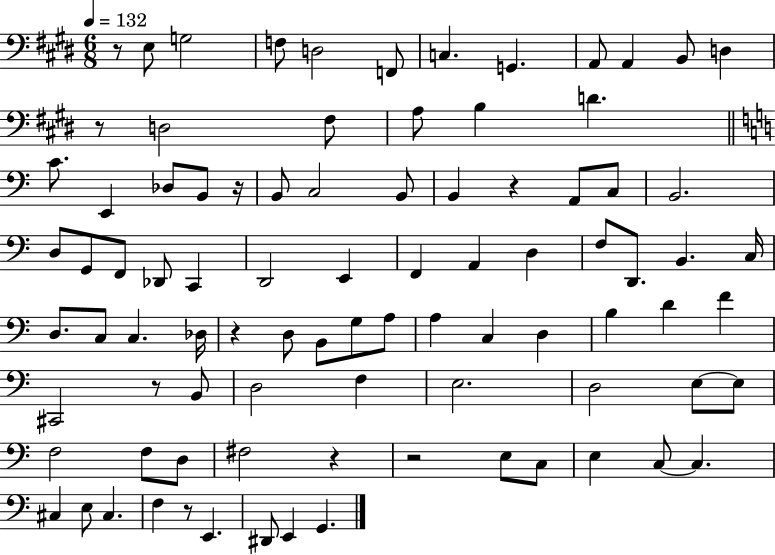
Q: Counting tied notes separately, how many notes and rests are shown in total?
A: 89